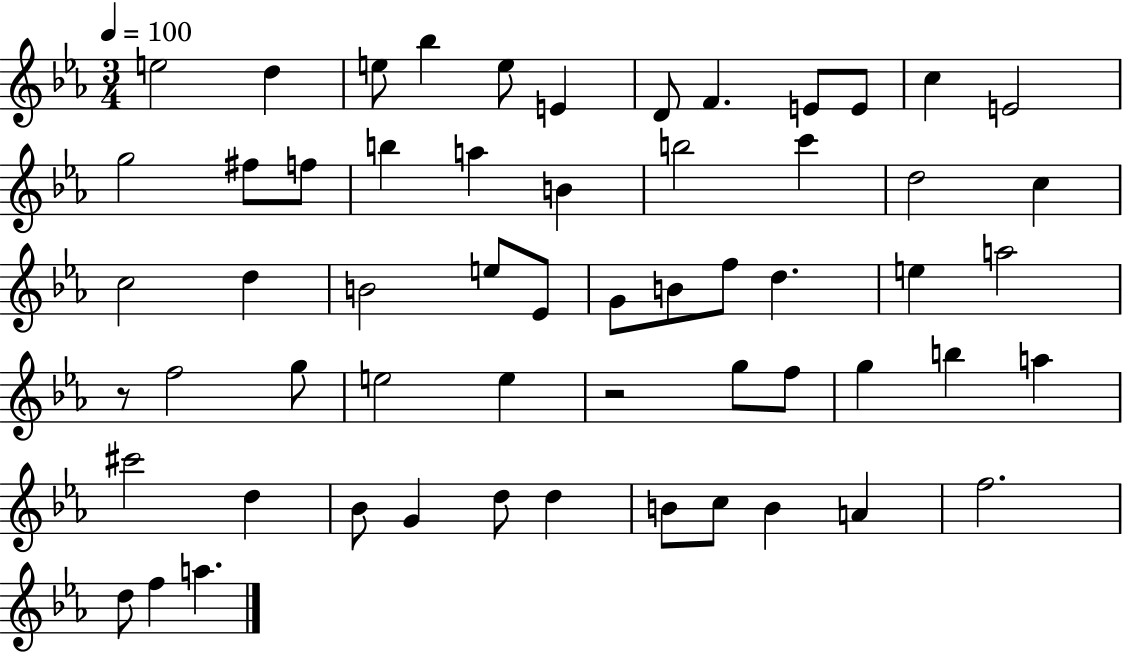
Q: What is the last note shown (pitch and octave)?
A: A5